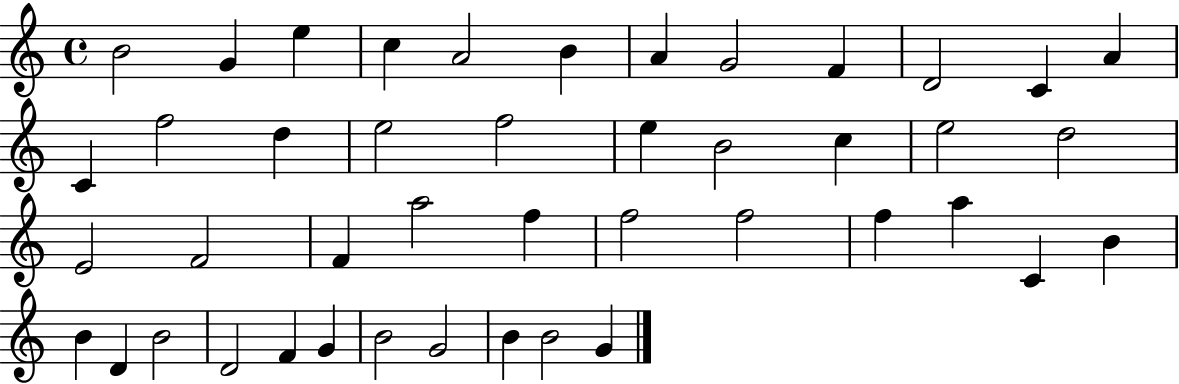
B4/h G4/q E5/q C5/q A4/h B4/q A4/q G4/h F4/q D4/h C4/q A4/q C4/q F5/h D5/q E5/h F5/h E5/q B4/h C5/q E5/h D5/h E4/h F4/h F4/q A5/h F5/q F5/h F5/h F5/q A5/q C4/q B4/q B4/q D4/q B4/h D4/h F4/q G4/q B4/h G4/h B4/q B4/h G4/q